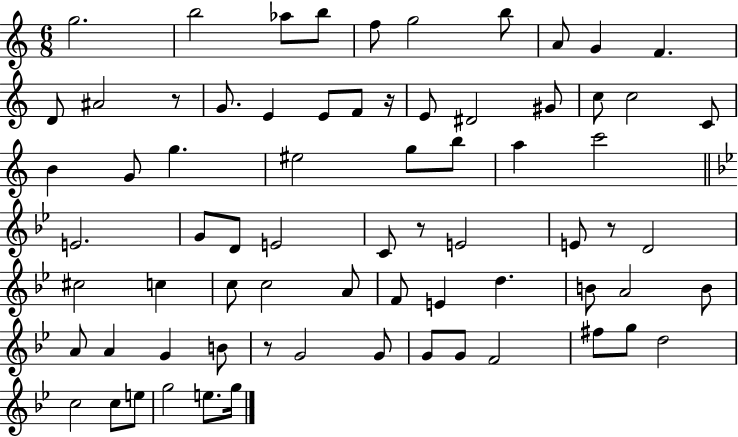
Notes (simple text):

G5/h. B5/h Ab5/e B5/e F5/e G5/h B5/e A4/e G4/q F4/q. D4/e A#4/h R/e G4/e. E4/q E4/e F4/e R/s E4/e D#4/h G#4/e C5/e C5/h C4/e B4/q G4/e G5/q. E#5/h G5/e B5/e A5/q C6/h E4/h. G4/e D4/e E4/h C4/e R/e E4/h E4/e R/e D4/h C#5/h C5/q C5/e C5/h A4/e F4/e E4/q D5/q. B4/e A4/h B4/e A4/e A4/q G4/q B4/e R/e G4/h G4/e G4/e G4/e F4/h F#5/e G5/e D5/h C5/h C5/e E5/e G5/h E5/e. G5/s